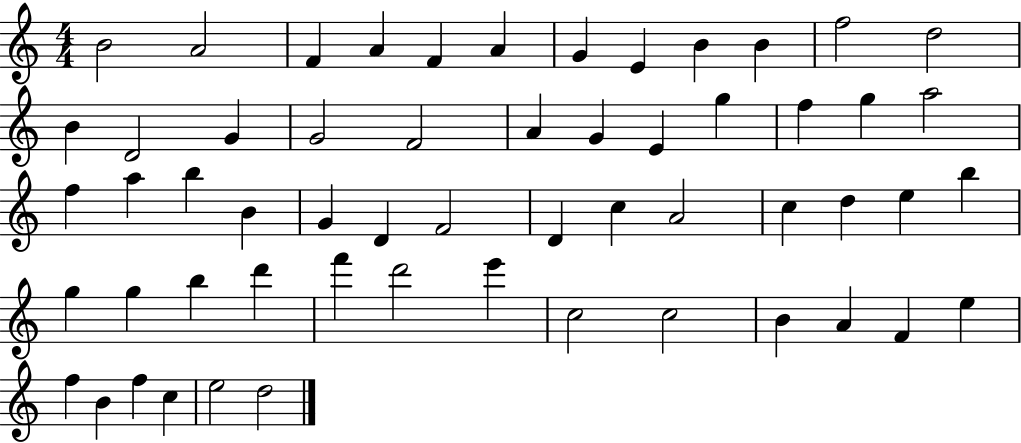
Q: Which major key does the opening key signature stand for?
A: C major